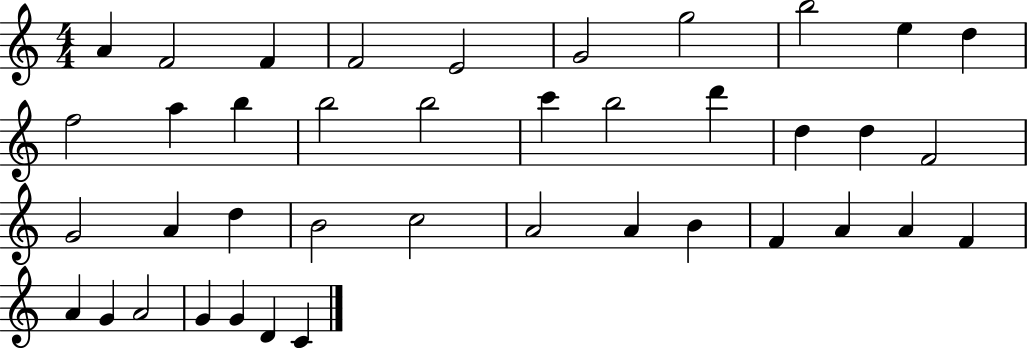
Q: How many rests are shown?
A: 0